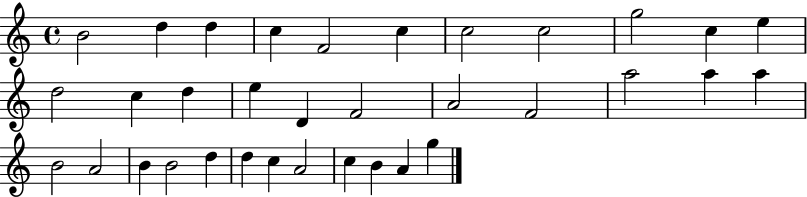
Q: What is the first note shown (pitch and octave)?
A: B4